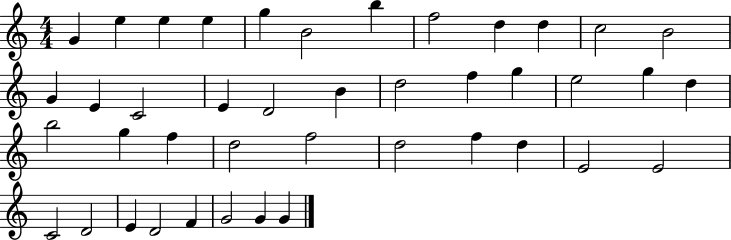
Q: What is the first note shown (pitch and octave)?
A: G4